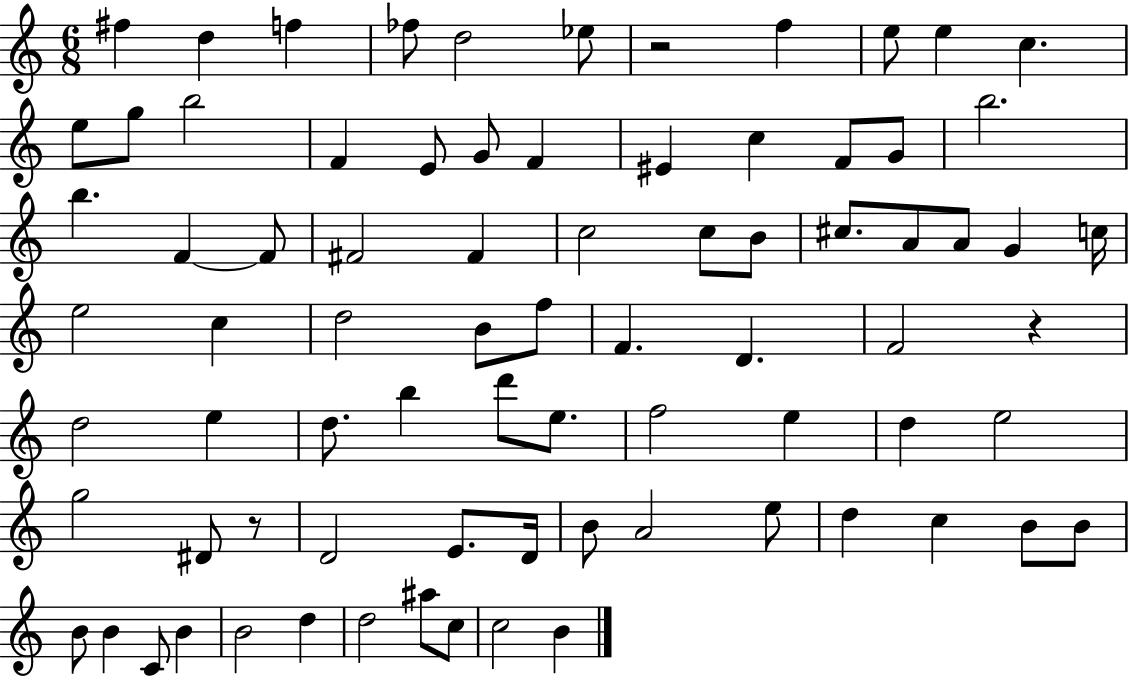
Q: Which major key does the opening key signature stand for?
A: C major